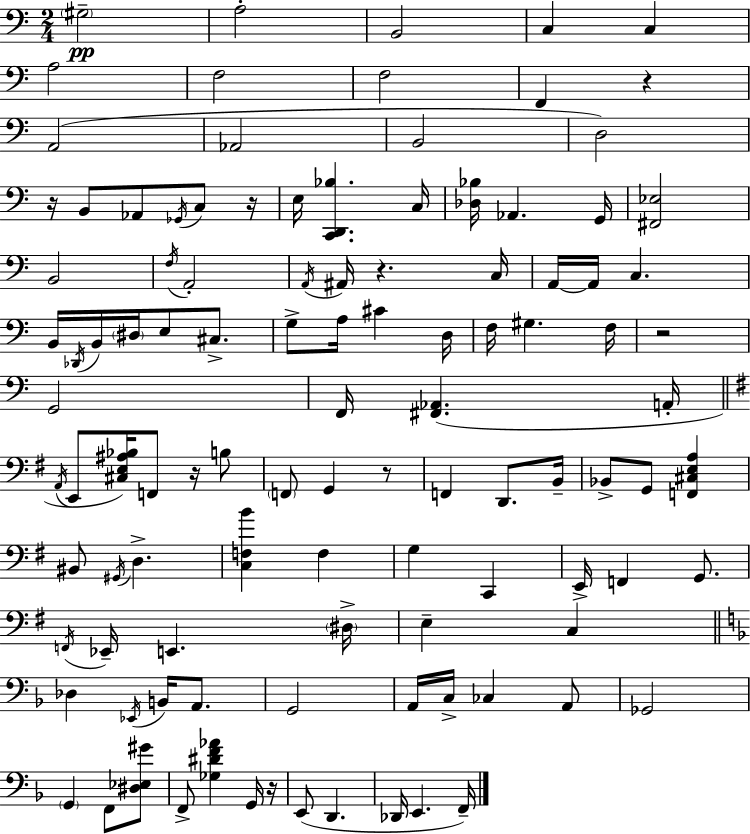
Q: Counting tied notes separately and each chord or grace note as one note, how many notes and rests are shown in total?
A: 108